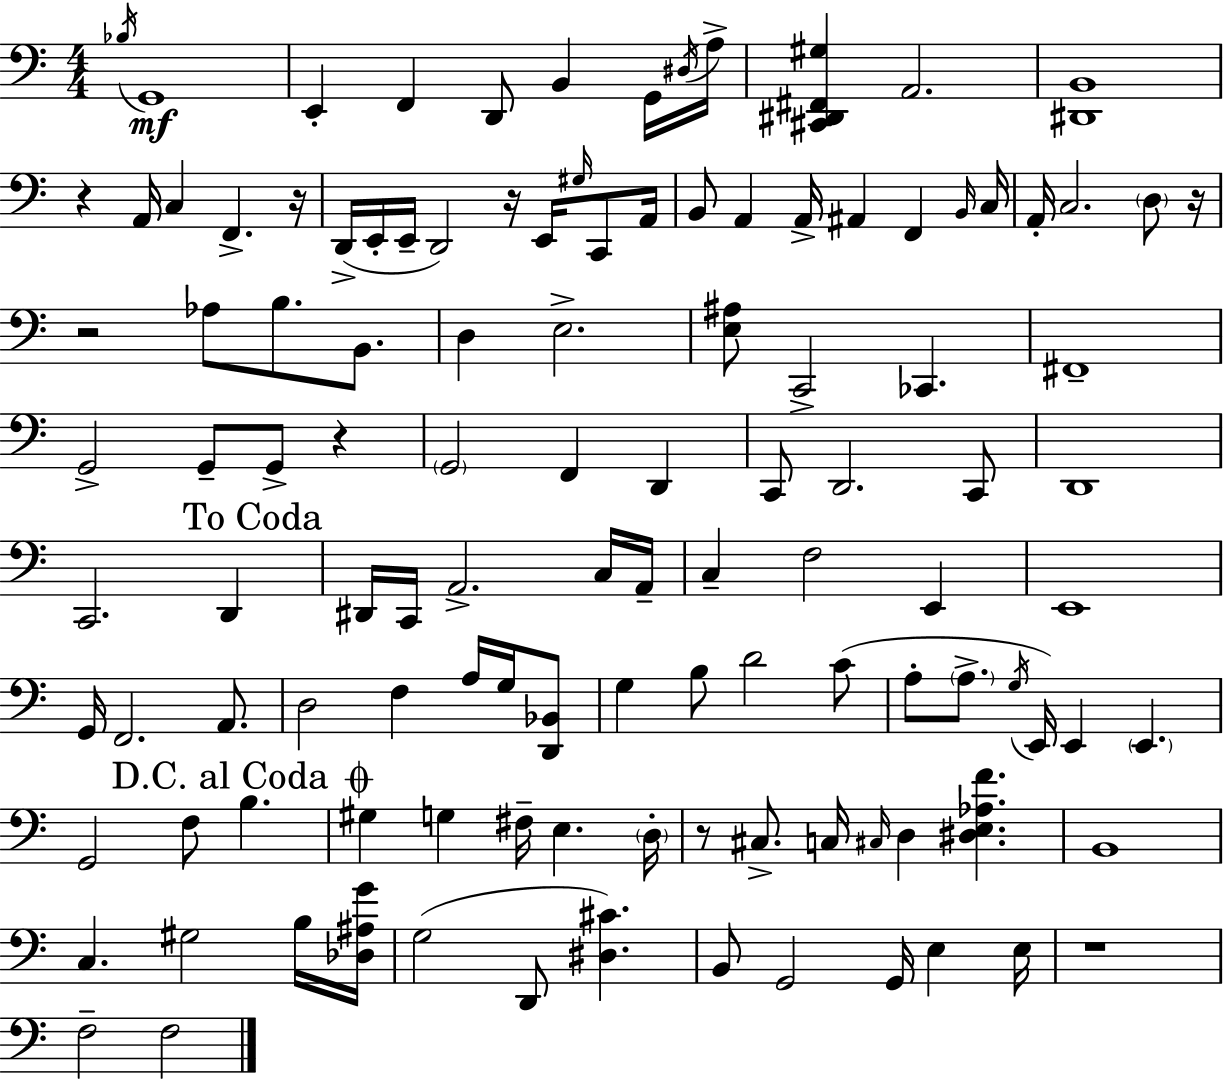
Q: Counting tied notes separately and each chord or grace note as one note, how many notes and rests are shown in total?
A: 117